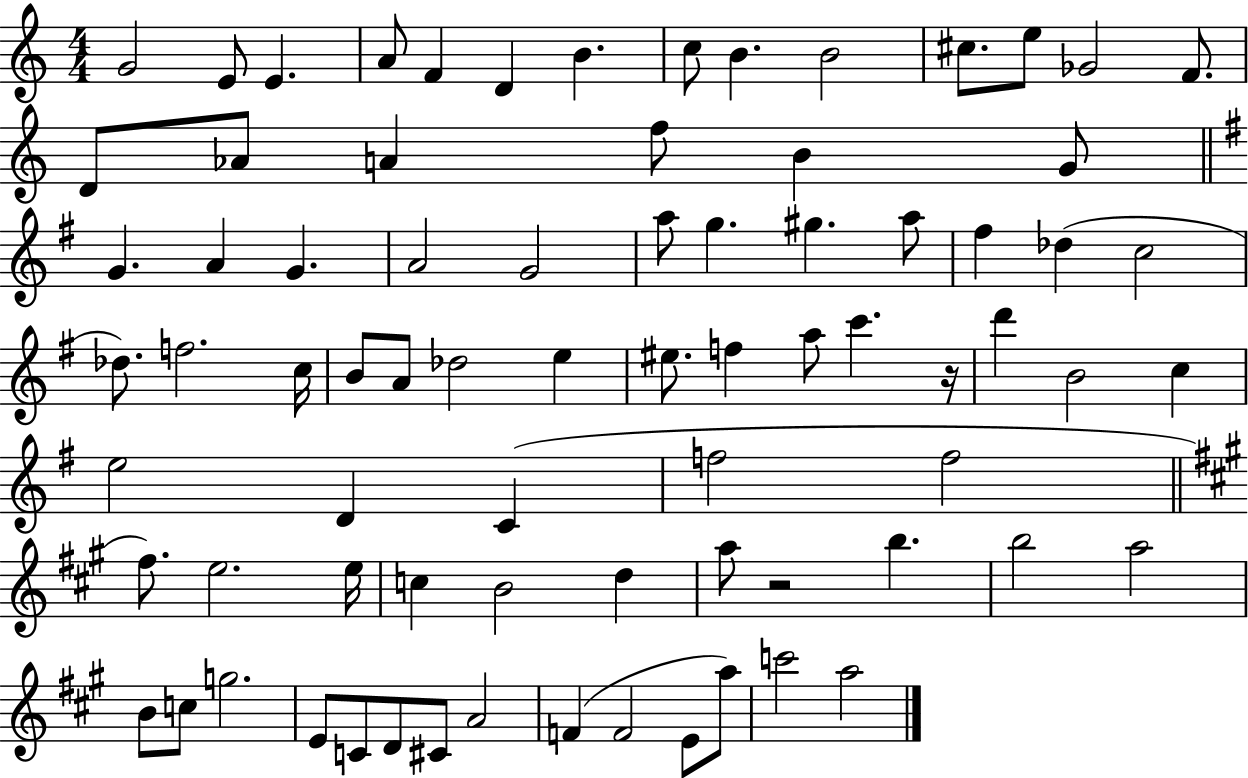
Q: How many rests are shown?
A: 2